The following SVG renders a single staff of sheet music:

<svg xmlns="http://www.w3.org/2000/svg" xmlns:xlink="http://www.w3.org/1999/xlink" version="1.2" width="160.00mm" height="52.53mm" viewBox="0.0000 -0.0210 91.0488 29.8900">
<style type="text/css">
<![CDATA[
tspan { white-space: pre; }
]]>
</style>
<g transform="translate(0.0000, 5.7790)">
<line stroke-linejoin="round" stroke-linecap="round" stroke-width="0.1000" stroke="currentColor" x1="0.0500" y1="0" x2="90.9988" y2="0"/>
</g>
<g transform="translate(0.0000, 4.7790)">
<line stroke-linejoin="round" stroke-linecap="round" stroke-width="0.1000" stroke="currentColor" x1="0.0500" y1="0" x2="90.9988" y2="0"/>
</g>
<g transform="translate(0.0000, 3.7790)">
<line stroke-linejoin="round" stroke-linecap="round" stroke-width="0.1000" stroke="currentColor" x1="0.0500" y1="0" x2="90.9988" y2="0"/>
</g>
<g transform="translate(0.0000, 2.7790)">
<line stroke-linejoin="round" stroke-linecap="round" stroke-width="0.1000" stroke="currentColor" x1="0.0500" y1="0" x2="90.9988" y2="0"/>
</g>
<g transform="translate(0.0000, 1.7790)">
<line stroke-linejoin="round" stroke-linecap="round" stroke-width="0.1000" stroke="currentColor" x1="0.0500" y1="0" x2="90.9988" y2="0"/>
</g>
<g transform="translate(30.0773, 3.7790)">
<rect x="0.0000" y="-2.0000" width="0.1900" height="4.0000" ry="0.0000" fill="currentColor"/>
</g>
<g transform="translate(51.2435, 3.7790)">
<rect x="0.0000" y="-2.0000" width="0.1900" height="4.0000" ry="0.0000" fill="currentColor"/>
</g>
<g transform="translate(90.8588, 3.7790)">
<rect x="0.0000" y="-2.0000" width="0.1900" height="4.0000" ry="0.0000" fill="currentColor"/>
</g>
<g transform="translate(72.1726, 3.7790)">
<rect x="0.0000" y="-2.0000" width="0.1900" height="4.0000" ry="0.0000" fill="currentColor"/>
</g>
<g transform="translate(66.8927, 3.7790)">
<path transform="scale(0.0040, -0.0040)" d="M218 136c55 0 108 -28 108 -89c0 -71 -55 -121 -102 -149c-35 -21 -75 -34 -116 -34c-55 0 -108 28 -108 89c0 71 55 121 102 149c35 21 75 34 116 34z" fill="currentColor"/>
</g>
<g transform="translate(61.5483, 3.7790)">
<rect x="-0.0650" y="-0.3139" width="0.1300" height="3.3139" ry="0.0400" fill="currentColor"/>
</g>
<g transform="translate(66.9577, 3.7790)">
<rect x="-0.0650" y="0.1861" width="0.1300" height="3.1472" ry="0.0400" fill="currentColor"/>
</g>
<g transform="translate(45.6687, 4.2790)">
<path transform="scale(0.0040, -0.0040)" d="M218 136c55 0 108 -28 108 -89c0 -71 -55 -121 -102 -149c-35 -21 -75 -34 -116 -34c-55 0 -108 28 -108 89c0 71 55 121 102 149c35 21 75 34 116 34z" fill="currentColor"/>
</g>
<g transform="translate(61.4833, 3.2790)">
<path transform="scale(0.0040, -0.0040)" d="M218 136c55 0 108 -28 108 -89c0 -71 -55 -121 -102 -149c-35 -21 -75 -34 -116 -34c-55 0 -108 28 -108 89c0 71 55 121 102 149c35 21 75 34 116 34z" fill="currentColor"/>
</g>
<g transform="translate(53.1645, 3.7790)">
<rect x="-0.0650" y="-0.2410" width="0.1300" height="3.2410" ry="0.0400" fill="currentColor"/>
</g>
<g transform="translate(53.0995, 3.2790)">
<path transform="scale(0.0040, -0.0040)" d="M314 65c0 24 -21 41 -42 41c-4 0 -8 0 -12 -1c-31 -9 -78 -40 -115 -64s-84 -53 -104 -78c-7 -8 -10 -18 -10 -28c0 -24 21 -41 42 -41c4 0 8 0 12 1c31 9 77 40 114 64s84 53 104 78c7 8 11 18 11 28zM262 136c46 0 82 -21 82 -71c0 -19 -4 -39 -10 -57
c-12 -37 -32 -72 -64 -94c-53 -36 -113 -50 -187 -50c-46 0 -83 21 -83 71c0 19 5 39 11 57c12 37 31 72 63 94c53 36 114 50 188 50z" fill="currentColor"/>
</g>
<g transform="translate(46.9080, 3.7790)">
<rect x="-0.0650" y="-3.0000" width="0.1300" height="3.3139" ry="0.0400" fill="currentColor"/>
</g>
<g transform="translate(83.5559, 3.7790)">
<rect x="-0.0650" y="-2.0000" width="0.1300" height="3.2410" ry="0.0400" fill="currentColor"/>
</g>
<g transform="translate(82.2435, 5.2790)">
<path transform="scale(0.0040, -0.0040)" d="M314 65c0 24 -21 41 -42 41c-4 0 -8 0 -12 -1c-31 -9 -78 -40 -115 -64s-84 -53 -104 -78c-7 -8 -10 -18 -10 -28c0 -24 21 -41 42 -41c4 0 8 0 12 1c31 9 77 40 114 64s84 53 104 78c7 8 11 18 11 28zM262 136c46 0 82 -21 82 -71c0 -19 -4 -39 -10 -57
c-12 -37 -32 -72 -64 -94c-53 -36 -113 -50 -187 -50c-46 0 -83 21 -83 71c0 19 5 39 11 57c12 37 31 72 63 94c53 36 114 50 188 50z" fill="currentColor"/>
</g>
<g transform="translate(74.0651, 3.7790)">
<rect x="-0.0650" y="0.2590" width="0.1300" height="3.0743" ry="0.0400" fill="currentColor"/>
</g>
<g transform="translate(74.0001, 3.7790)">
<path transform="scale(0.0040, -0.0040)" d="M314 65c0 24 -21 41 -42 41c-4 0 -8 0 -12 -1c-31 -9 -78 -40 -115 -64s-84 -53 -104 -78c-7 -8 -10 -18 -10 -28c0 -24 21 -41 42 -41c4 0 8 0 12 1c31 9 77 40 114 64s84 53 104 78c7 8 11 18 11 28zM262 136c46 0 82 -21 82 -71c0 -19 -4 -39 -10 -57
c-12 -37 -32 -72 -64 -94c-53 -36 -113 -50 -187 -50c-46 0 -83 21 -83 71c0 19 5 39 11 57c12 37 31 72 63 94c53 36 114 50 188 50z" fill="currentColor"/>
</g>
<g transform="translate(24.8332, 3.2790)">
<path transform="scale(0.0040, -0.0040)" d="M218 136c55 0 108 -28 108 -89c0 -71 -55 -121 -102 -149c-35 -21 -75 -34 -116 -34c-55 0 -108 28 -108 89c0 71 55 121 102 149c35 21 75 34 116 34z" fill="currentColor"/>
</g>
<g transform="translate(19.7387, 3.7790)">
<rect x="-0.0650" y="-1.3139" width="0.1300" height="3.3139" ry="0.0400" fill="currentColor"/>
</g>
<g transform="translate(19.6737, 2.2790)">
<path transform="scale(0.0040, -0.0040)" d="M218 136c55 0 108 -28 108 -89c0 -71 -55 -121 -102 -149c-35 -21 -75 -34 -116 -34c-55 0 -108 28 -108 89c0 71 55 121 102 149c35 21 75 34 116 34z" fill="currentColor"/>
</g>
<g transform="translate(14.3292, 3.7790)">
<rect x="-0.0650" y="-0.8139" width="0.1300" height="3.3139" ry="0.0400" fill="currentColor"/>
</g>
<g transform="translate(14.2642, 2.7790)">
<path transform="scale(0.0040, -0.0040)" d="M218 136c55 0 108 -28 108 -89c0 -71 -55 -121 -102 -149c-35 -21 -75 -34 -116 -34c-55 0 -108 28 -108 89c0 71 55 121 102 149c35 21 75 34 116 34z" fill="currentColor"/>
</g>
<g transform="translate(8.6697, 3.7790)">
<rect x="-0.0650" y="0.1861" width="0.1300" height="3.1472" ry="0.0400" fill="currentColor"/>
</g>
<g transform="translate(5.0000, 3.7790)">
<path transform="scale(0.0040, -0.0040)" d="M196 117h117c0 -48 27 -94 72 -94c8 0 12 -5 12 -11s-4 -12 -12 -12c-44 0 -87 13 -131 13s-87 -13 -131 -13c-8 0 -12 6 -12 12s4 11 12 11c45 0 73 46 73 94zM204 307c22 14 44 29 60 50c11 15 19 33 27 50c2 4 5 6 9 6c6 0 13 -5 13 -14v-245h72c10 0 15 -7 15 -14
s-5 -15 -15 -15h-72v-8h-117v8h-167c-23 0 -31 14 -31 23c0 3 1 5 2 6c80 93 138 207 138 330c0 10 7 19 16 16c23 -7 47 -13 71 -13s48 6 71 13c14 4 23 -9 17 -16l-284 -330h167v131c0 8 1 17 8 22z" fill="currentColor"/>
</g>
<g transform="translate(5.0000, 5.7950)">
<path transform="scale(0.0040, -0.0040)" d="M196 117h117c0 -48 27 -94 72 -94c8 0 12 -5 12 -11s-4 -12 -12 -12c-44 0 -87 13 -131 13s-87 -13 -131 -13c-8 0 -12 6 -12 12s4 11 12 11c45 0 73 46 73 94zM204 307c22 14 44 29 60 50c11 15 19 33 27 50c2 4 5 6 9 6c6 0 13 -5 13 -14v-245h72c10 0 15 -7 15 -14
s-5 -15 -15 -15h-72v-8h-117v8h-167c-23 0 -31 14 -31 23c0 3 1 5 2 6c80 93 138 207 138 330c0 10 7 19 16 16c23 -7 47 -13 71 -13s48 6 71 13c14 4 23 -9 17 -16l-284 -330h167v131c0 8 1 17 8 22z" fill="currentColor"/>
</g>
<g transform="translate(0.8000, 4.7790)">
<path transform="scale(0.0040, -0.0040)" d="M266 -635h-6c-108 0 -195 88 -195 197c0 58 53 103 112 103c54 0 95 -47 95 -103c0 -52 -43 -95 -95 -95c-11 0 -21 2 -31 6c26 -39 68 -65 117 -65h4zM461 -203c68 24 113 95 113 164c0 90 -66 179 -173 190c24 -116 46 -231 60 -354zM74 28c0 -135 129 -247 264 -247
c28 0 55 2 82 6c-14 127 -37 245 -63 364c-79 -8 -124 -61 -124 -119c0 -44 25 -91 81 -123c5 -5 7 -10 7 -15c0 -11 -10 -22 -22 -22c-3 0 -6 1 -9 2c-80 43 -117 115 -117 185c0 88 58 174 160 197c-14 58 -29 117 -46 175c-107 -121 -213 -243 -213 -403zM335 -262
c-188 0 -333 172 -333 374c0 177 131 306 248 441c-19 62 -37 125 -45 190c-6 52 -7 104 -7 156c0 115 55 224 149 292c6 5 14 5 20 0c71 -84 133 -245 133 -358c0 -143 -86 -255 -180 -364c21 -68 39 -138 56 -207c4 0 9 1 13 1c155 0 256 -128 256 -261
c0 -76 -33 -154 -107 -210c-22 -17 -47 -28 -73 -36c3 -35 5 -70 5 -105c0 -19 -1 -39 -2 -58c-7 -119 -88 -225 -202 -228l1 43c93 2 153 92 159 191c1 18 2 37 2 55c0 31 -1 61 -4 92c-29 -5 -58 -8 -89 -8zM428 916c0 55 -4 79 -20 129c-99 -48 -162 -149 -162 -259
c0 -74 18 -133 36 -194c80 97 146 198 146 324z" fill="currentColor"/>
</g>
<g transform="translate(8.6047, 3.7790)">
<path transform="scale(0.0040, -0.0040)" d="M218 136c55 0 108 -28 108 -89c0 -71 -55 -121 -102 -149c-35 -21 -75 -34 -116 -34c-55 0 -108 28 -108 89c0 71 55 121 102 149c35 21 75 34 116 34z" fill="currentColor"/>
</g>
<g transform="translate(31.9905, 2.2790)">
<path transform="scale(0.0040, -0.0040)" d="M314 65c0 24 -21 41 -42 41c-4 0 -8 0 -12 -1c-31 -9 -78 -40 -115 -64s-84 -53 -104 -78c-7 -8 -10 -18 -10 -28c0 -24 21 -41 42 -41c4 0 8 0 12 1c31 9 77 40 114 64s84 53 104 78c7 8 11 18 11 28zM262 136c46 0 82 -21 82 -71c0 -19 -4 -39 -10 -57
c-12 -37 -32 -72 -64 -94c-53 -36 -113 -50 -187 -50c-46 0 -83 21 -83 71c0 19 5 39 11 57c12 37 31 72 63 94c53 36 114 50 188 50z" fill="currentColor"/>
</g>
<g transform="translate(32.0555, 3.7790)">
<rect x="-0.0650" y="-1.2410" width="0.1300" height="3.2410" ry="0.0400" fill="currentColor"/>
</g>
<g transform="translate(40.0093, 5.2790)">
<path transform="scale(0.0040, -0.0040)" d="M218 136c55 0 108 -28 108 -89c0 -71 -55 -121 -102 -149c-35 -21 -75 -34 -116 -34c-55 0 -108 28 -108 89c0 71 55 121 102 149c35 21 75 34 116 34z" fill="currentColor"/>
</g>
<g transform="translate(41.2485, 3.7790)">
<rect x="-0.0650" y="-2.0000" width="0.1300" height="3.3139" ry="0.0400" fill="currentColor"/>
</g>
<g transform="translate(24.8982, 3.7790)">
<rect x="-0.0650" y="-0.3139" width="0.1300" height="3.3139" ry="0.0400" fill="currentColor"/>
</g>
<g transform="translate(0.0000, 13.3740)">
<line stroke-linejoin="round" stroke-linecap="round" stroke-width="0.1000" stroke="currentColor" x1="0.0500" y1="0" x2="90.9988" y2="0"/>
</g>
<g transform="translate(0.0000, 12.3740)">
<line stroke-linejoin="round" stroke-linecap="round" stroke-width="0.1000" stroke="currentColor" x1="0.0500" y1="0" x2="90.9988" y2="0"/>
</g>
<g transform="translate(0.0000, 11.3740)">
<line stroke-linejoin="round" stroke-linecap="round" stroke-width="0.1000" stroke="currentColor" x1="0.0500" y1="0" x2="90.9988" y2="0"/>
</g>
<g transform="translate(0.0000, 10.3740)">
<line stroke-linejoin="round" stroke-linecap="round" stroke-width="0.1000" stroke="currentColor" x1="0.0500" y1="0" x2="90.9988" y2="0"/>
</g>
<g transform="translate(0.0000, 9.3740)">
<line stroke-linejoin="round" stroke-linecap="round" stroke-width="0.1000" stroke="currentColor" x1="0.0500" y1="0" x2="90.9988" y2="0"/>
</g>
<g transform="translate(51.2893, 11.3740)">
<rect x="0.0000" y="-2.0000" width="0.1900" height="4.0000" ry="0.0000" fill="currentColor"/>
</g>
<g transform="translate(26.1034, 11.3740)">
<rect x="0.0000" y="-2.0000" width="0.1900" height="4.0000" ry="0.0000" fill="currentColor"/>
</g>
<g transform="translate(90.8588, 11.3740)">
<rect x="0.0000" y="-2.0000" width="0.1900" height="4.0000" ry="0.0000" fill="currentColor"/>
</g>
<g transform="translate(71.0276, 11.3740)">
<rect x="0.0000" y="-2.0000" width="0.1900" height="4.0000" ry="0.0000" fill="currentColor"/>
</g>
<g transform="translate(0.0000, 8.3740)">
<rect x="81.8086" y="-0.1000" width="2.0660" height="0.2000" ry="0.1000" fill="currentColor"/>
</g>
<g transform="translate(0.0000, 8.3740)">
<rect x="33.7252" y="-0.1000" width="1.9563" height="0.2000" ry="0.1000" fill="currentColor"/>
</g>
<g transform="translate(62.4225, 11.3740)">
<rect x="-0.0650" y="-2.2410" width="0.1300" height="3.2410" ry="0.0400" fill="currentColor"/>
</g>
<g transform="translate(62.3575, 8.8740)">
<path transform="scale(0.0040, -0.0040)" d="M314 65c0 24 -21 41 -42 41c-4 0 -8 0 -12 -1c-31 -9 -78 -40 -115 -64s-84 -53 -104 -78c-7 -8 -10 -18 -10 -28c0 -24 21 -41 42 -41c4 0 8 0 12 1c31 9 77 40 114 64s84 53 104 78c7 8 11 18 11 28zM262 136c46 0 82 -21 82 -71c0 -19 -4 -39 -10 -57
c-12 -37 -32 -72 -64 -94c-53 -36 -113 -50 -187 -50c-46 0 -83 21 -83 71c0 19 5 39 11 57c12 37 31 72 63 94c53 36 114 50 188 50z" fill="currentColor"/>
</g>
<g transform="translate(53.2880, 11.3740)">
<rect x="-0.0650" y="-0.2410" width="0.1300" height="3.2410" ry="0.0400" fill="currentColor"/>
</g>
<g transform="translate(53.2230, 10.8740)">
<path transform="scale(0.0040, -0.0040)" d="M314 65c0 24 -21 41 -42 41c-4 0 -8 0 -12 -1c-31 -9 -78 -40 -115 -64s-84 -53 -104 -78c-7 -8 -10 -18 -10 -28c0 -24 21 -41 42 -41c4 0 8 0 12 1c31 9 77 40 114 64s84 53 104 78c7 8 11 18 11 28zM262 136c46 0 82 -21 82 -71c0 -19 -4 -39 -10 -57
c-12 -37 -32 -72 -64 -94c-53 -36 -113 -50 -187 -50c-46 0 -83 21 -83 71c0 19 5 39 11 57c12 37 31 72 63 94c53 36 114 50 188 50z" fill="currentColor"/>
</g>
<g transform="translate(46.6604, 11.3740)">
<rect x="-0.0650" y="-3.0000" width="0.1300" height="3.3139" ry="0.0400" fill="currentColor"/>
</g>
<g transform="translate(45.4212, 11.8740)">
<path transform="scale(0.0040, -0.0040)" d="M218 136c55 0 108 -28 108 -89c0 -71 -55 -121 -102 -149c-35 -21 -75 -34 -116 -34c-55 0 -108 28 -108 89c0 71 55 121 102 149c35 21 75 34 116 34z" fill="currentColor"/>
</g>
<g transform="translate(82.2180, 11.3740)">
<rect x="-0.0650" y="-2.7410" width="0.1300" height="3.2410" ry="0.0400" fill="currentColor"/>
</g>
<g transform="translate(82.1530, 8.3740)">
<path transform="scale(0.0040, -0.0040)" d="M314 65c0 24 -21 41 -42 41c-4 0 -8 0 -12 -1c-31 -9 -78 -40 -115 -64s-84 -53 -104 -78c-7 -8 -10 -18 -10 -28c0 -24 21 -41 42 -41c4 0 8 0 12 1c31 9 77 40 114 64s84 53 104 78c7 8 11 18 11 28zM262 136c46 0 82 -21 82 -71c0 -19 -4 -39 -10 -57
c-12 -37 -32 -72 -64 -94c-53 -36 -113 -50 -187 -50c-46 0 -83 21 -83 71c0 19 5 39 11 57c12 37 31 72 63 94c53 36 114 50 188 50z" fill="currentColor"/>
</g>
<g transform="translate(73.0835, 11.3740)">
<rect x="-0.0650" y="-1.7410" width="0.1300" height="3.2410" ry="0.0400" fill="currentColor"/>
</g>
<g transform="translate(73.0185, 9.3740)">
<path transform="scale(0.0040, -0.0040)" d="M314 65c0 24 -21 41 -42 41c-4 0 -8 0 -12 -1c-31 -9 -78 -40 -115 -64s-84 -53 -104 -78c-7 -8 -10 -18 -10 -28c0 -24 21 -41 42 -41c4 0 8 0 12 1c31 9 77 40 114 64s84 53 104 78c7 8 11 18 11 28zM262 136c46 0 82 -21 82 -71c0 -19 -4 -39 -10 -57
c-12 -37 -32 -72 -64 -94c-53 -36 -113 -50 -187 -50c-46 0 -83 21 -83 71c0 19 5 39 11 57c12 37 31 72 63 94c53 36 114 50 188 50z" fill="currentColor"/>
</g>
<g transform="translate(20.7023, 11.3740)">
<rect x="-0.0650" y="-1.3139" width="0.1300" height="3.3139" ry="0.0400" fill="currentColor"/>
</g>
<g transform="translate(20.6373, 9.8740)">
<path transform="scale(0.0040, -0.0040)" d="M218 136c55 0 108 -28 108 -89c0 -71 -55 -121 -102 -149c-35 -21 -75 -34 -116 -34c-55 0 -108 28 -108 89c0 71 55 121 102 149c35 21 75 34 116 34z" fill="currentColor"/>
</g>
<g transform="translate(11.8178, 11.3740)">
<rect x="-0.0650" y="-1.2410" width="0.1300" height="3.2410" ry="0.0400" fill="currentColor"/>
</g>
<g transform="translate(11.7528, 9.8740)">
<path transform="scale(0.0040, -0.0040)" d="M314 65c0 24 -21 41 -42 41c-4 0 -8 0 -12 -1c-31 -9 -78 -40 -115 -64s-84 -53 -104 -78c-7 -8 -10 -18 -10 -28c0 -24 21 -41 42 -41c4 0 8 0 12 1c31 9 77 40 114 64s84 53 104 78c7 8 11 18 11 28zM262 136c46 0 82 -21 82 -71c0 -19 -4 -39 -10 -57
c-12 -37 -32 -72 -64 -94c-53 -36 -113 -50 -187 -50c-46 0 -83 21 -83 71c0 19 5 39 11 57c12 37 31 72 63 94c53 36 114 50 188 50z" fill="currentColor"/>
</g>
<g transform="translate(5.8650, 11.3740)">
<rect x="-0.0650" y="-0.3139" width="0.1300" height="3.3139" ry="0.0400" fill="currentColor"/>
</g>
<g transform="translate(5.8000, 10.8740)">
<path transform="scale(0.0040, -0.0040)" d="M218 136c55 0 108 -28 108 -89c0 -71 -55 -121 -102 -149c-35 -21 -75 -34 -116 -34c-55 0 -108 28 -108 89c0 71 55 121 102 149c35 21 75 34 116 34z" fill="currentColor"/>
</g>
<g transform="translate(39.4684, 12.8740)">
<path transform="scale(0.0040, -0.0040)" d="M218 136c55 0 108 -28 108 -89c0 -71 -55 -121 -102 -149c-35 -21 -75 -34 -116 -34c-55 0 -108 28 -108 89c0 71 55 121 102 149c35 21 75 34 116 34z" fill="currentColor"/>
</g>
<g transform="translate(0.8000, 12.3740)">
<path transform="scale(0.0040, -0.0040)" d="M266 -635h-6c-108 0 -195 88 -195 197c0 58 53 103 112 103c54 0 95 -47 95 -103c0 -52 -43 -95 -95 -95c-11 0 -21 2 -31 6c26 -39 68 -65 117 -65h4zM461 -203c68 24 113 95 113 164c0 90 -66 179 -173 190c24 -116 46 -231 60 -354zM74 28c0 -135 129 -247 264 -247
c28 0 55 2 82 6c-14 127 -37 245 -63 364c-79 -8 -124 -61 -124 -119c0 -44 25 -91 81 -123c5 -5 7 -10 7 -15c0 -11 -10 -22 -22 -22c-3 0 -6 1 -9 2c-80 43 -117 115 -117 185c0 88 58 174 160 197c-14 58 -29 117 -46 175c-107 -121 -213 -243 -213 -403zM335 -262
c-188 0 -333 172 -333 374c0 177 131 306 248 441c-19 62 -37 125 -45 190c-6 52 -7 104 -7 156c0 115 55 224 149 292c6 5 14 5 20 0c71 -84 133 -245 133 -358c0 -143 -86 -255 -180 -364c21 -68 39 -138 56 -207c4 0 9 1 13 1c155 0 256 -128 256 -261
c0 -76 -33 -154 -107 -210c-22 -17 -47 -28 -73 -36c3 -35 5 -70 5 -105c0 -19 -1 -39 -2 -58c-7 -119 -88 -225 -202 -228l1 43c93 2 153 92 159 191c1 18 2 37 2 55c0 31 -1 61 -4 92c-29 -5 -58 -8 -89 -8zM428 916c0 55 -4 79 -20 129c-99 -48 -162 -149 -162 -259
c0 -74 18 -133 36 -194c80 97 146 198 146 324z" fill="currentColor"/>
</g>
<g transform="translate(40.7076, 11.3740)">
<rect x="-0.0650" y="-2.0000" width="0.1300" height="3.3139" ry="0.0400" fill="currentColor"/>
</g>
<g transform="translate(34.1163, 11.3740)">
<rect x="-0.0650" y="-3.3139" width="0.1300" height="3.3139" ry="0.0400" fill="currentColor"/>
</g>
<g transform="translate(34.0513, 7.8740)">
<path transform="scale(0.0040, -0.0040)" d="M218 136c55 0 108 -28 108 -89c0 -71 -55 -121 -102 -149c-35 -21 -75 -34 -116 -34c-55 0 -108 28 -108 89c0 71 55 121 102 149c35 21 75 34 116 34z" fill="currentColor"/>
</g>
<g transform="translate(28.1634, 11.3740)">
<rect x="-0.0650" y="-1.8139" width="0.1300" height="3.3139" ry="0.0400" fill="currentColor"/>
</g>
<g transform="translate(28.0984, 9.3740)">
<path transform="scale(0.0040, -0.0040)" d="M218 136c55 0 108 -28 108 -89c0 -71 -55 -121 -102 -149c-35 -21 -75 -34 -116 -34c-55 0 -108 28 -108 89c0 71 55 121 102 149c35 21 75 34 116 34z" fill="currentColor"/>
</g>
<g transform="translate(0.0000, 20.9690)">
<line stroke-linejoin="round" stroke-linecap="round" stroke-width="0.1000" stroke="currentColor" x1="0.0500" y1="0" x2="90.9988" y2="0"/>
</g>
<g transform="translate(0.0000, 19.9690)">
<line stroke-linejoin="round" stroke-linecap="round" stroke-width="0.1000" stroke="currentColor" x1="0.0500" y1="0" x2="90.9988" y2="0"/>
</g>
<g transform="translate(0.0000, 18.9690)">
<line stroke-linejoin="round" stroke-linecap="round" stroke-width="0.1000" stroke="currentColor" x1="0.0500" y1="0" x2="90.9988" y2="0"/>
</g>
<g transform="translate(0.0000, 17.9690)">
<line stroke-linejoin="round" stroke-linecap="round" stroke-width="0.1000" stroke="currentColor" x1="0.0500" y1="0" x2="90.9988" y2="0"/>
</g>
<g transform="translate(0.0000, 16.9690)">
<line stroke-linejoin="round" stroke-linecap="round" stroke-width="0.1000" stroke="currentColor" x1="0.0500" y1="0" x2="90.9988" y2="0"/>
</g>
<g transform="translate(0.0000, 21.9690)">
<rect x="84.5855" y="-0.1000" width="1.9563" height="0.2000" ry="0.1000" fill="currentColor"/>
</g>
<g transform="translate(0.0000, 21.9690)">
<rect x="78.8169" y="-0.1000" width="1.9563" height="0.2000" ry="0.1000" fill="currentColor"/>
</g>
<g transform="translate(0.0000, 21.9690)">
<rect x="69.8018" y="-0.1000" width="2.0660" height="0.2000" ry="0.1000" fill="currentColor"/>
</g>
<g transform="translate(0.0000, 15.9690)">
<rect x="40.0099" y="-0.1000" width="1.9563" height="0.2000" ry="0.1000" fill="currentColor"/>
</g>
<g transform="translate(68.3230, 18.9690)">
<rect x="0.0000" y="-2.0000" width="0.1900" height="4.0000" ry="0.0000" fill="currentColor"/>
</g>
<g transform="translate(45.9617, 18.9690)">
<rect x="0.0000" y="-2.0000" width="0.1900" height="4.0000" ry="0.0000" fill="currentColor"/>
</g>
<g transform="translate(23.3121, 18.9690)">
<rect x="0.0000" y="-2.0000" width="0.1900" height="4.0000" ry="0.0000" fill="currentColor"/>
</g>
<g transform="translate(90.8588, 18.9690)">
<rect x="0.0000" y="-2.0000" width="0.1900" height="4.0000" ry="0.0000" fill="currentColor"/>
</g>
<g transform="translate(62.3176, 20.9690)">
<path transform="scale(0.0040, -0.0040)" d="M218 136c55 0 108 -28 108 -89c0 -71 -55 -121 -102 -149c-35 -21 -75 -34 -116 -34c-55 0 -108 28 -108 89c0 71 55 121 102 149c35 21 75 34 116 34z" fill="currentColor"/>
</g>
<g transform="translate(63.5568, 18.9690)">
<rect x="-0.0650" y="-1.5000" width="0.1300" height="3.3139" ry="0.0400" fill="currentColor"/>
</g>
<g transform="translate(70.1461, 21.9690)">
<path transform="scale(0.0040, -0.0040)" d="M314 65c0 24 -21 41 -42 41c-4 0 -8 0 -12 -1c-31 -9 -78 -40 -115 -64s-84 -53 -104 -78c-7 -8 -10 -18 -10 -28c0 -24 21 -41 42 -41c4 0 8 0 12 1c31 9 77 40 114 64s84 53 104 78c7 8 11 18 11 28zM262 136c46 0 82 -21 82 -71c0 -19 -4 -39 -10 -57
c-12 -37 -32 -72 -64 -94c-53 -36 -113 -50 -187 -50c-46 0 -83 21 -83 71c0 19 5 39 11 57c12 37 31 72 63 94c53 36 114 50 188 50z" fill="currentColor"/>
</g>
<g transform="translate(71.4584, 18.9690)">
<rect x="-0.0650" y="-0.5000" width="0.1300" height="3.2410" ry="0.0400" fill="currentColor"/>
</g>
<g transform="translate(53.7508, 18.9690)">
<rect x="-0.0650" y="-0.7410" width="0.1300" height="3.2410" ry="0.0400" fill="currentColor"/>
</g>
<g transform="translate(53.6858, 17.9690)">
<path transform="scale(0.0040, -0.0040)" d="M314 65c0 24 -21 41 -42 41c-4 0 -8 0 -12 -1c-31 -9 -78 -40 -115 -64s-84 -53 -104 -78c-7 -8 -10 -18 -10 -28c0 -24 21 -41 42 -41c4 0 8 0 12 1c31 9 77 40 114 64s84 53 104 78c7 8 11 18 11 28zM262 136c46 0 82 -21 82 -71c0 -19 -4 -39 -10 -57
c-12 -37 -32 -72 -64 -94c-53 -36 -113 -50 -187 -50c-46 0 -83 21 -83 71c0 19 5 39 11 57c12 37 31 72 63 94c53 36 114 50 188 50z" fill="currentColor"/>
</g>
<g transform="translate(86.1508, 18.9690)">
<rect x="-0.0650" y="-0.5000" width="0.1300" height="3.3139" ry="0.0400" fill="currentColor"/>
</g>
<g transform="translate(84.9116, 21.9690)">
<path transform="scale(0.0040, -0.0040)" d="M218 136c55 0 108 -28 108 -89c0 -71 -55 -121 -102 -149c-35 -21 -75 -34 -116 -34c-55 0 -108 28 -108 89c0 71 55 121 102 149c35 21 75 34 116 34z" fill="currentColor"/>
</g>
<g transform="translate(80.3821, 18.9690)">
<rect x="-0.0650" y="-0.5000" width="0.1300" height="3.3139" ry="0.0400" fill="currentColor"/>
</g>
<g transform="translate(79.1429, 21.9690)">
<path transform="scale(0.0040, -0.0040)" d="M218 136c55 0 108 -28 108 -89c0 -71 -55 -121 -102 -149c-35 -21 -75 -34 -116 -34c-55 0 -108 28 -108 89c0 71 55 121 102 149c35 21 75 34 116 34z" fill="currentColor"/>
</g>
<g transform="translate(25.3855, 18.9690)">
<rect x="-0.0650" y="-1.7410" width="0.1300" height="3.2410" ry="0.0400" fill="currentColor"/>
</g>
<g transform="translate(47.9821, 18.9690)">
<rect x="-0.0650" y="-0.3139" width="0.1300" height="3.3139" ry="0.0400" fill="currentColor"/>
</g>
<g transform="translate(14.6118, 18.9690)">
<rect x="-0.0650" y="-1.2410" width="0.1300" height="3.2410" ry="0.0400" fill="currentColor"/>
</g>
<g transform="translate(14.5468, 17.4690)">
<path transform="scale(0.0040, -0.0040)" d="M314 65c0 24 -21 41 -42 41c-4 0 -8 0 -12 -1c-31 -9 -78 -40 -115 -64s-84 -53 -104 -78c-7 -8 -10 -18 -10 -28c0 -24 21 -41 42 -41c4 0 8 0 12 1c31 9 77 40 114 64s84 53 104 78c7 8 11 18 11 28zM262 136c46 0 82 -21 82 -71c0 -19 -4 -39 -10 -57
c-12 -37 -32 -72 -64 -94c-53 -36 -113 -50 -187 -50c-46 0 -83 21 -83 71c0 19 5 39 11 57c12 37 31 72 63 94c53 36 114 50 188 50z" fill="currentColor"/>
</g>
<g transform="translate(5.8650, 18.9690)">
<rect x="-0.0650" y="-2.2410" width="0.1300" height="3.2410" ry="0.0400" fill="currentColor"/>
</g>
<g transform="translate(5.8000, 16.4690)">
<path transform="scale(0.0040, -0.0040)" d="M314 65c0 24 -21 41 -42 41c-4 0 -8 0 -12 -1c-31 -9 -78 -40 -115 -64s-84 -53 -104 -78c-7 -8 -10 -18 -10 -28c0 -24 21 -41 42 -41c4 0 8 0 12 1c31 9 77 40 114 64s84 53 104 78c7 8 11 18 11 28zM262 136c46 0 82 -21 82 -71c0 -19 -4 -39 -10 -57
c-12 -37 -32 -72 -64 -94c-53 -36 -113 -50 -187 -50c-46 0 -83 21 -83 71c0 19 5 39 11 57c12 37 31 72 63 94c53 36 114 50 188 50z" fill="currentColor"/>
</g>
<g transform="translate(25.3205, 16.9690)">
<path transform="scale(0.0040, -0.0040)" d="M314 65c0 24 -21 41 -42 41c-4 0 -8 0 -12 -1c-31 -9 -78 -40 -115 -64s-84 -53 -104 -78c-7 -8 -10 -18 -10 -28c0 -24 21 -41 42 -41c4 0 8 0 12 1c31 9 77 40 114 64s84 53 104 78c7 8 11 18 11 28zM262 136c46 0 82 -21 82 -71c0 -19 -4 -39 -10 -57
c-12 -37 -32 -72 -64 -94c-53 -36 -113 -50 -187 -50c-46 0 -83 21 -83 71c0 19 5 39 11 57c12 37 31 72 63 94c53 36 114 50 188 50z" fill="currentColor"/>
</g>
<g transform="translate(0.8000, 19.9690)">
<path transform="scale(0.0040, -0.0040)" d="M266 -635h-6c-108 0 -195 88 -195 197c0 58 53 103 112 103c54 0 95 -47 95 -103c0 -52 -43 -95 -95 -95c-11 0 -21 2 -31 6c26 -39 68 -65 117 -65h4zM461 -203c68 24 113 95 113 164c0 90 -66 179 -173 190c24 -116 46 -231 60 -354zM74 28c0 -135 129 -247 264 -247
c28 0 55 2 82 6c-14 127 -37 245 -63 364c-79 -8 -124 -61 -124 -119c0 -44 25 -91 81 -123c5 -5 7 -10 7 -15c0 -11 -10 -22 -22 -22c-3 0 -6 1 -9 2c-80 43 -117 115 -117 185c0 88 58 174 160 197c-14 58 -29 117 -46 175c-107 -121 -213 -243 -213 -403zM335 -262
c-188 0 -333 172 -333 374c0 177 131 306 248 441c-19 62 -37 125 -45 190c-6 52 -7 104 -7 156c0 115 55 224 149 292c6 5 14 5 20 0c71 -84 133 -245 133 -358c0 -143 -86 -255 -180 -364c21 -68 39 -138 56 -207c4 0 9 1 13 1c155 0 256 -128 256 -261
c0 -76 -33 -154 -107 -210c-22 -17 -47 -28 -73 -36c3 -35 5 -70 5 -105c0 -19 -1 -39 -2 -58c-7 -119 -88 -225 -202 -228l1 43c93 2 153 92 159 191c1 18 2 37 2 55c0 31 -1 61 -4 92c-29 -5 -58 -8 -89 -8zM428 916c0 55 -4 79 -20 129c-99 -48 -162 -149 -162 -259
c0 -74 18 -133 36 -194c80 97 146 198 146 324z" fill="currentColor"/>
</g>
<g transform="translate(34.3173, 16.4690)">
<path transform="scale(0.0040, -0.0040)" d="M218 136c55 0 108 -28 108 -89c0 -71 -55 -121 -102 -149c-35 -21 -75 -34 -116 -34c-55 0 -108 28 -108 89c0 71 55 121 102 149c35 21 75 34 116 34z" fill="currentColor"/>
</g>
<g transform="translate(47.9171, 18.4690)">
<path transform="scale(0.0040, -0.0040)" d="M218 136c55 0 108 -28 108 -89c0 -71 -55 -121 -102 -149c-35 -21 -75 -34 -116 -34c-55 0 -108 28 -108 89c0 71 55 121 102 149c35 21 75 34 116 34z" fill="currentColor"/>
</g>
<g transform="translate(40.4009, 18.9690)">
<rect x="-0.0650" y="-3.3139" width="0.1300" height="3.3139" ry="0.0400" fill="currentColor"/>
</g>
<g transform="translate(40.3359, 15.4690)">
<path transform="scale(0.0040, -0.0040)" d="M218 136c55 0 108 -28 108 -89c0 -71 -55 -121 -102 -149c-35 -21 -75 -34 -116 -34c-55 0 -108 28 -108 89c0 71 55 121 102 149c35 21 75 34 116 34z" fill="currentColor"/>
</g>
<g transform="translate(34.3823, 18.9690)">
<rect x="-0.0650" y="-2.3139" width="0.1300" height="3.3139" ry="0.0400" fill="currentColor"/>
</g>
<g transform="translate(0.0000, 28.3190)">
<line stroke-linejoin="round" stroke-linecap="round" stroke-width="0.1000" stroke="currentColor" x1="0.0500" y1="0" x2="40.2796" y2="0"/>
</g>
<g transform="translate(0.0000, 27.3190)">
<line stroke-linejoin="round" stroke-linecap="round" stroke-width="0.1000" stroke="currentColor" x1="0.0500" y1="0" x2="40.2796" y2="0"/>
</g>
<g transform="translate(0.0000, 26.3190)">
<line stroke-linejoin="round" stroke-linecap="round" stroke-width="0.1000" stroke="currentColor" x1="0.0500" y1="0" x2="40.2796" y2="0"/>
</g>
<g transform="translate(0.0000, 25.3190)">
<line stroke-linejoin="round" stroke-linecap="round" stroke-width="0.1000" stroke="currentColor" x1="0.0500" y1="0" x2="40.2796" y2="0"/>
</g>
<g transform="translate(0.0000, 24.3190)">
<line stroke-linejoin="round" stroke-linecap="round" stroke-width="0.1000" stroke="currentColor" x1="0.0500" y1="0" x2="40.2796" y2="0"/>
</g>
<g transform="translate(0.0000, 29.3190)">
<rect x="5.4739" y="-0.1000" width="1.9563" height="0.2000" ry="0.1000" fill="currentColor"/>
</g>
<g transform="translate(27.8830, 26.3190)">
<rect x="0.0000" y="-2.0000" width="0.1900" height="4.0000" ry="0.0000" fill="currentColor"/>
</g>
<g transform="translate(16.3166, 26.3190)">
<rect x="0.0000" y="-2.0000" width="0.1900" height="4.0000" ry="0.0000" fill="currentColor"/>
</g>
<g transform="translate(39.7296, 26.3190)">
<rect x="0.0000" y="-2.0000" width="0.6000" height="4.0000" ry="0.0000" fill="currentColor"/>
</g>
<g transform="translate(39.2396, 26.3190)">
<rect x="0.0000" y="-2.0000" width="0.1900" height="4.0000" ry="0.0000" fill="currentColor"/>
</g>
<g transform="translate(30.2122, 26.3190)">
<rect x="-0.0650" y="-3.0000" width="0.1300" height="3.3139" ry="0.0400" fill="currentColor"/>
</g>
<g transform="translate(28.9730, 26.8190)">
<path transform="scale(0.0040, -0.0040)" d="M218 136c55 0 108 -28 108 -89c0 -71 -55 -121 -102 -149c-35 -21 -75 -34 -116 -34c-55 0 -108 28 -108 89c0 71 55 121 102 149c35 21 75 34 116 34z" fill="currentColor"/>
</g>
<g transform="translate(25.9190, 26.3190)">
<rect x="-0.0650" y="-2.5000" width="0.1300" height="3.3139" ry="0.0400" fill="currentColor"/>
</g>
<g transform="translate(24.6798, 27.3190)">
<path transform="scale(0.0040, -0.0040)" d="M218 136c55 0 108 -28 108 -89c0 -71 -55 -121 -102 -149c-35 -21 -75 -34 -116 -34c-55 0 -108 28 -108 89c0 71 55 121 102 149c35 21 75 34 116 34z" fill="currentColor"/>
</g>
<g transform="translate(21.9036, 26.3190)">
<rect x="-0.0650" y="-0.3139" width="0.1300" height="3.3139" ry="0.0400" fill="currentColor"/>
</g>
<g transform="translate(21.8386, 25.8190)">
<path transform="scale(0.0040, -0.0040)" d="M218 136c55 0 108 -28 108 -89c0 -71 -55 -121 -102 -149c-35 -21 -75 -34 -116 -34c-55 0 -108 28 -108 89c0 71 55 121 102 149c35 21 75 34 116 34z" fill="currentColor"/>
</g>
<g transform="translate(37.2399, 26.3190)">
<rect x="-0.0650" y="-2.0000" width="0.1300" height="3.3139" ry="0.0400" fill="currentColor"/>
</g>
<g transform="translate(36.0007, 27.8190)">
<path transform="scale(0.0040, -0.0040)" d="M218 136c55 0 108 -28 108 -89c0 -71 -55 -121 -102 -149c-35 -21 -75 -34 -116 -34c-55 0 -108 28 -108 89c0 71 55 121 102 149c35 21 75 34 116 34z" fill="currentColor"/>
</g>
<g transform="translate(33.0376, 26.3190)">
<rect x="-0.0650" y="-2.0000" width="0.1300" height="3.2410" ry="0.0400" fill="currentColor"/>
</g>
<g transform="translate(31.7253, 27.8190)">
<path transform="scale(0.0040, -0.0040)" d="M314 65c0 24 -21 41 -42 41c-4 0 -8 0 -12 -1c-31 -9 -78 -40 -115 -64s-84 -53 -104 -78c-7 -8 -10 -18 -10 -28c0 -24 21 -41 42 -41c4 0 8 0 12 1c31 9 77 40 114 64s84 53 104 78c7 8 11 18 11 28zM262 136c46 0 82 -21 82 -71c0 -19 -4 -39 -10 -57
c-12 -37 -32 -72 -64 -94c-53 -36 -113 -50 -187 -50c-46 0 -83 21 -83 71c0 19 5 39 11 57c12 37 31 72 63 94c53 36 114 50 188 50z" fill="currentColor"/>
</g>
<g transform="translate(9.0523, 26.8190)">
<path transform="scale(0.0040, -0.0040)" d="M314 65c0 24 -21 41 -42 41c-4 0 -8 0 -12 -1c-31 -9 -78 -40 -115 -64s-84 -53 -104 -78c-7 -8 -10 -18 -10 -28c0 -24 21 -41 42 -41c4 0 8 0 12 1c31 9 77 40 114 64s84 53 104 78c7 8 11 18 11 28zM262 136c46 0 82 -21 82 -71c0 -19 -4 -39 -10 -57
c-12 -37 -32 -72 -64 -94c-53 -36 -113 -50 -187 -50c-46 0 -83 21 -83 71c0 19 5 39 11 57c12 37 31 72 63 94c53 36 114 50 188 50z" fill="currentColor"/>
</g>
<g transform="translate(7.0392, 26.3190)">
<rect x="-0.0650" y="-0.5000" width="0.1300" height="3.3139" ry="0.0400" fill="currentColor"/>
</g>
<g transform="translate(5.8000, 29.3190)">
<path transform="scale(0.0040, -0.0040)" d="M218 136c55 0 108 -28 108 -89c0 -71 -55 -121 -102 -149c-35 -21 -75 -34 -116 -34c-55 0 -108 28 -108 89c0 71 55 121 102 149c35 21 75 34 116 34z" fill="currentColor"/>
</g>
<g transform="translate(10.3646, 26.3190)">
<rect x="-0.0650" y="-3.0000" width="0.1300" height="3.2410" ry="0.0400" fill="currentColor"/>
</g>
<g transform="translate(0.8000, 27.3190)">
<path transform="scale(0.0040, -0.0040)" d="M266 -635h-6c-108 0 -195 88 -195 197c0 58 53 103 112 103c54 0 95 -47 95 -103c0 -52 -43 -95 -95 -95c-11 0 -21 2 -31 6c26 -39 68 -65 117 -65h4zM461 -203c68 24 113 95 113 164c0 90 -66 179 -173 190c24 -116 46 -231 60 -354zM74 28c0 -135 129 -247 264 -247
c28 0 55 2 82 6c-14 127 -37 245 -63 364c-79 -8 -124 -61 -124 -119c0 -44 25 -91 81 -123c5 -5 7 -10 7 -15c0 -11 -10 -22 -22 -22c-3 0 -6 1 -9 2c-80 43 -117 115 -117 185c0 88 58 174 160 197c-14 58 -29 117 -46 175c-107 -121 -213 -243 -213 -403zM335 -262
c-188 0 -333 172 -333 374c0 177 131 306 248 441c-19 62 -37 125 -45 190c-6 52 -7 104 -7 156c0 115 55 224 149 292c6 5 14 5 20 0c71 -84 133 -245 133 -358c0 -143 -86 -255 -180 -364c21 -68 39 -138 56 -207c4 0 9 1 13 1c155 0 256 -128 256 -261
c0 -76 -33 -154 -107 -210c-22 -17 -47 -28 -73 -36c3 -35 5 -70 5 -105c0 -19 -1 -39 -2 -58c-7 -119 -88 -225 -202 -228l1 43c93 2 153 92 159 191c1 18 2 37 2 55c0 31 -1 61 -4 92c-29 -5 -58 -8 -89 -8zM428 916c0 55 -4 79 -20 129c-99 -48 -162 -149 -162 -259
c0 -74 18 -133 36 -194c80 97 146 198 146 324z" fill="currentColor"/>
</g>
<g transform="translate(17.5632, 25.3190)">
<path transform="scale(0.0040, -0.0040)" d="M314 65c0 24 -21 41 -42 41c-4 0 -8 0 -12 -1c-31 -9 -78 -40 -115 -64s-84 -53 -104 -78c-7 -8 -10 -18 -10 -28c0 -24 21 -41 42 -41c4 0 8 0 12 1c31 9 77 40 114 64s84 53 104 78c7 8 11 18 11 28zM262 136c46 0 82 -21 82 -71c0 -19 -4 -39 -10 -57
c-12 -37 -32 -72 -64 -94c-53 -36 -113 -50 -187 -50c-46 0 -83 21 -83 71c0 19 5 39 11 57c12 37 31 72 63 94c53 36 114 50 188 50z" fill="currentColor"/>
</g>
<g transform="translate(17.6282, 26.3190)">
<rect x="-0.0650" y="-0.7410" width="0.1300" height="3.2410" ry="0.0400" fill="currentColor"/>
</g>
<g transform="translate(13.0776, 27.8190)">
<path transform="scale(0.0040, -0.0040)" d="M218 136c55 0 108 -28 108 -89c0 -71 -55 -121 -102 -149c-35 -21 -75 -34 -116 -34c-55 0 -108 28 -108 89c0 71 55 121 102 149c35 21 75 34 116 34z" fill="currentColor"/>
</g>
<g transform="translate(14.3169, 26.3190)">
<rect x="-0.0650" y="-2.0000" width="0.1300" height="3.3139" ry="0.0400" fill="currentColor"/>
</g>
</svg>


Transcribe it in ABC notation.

X:1
T:
M:4/4
L:1/8
K:C
B2 d2 e2 c2 | e4 F2 A2 | c4 c2 B2 | B4 F4 |
c2 e4 e2 | f2 b2 F2 A2 | c4 g4 | f4 a4 |
g4 e4 | f4 g2 b2 | c2 d4 E2 | C4 C2 C2 |
C2 A4 F2 | d4 c2 G2 | A2 F4 F2 |]